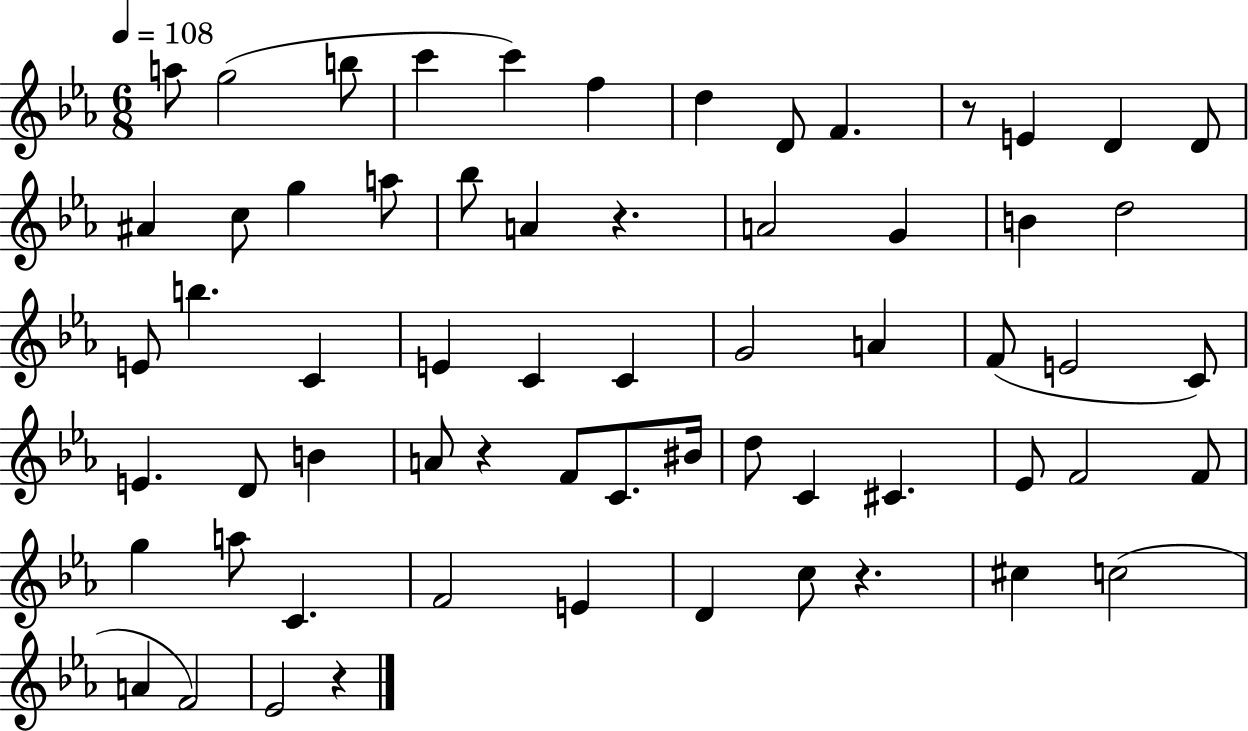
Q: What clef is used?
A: treble